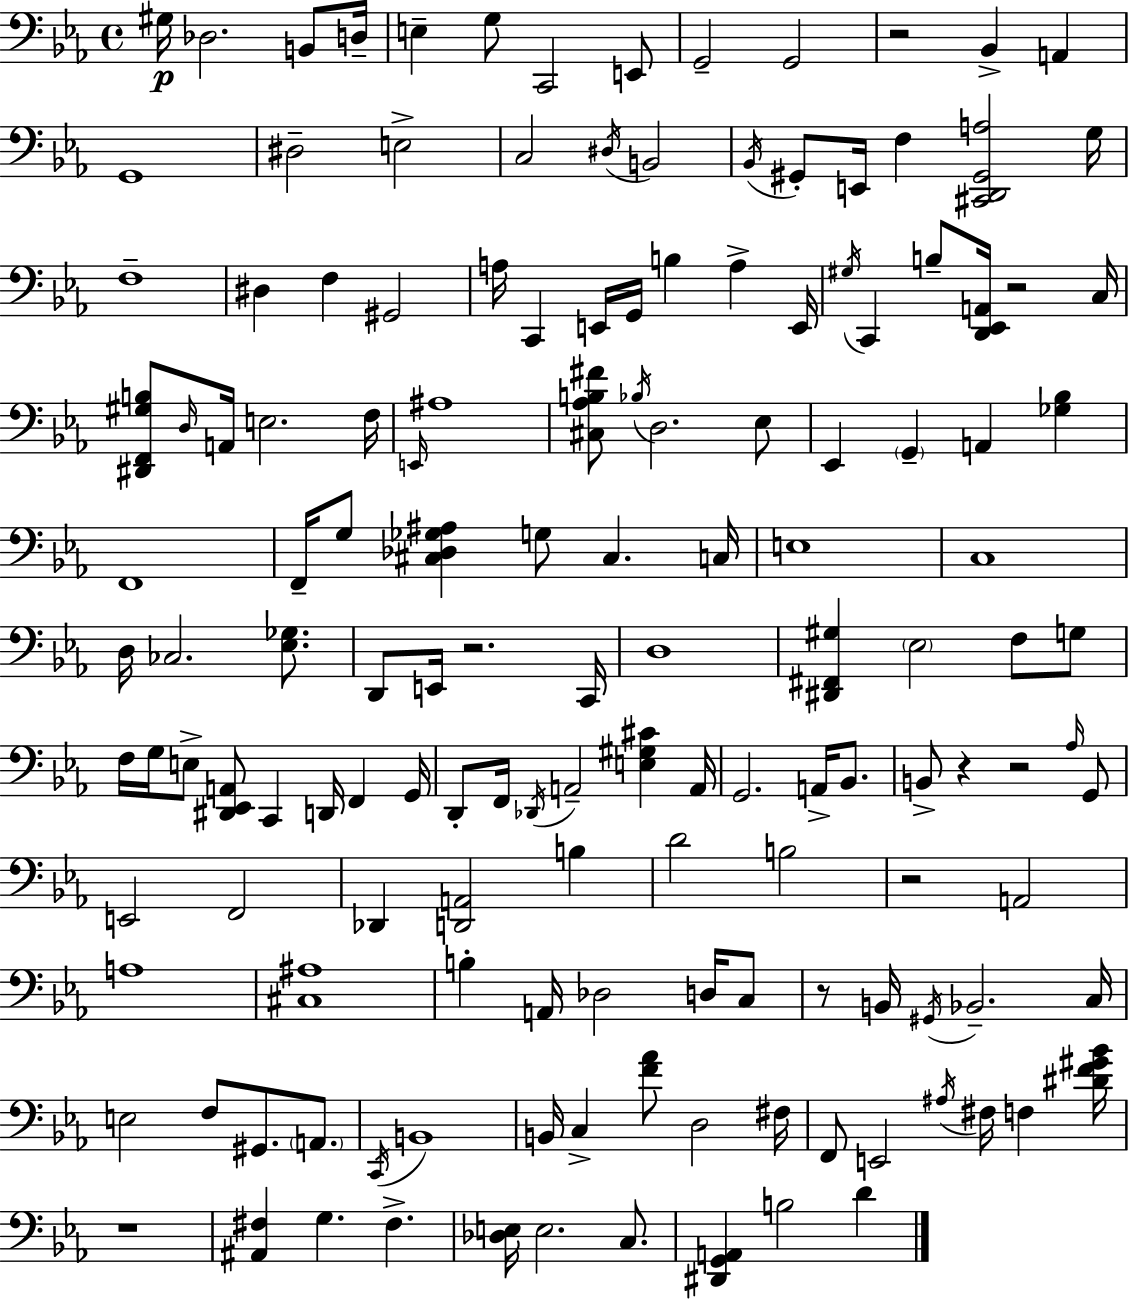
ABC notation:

X:1
T:
M:C
L:1/8
K:Eb clef=bass
!p!^G,/2 _D,6 =B,, !tenuto!=D,/2 | !tenuto!=E,2 G, C,,4 =E,, | !tenuto!G,,4 G,,4 | z4 !accent!B,,2 =A,,2 |
G,,8 | !tenuto!^D,4 !accent!=E,4 | C,4 {/^D,/2} =B,,4 | {/B,,/2} .^G,, =E,,/2 F,2 [^C,,D,,^G,,=A,]4 =G,/2 |
!tenuto!F,8 | ^D,2 F,2 ^G,,4 | =A,/2 C,,2 =E,,/2 G,,/2 =B,2 !accent!=A,2 =E,,/2 | {/^G,/2} C,,2 !tenuto!=B, [D,,E,,=A,,]/2 z4 C,/2 |
[^D,,F,,^G,=B,] {=D,/2} =A,,/2 =E,6 F,/2 | {=E,,/2} ^A,8 | [^C,A,=B,^F] {/_B,/2} D,6 E, | E,,2 !tenuto!G,,2 =A,,2 [_G,B,]2 |
F,,8 | !tenuto!F,,/2 G, [^C,_D,_G,^A,]2 =G, ^C,3 =C,/2 | =E,8 | C,8 |
D,/2 _C,6 [E,_G,]3/2 | D,, =E,,/2 z6 C,,/2 | D,8 | [^D,,^F,,^G,]2 E,4 =F, =G, |
F,/2 G,/2 !accent!=E, [^D,,_E,,=A,,] C,,2 =D,,/2 F,,2 G,,/2 | .D,, F,,/2 {/_D,,/2} !tenuto!=A,,4 [=E,^G,^C]2 =A,,/2 | G,,6 !accent!=A,,/2 B,,3/2 | !accent!=B,, z2 z4 {A,/2} G,, |
=E,,4 F,,4 | _D,,2 [=D,,=A,,]4 =B,2 | D4 =B,4 | z4 =A,,4 |
=A,8 | [^C,^A,]8 | .=B,2 =A,,/2 _D,4 =D,/2 C, | z =B,,/2 {/^G,,/2} !tenuto!_B,,6 C,/2 |
=E,4 F, ^G,,3/2 =A,,3/2 | {/C,,/2} =B,,8 | =B,,/2 !accent!C,2 [FA] D,4 ^F,/2 | F,, =E,,4 {/^A,/2} ^F,/2 =F,2 [^D=F^GB]/2 |
z8 | [^A,,^F,]2 G,3 !accent!^F,3 | [_D,=E,]/2 =E,6 C,3/2 | [^D,,G,,=A,,]2 =B,4 =D2 |]